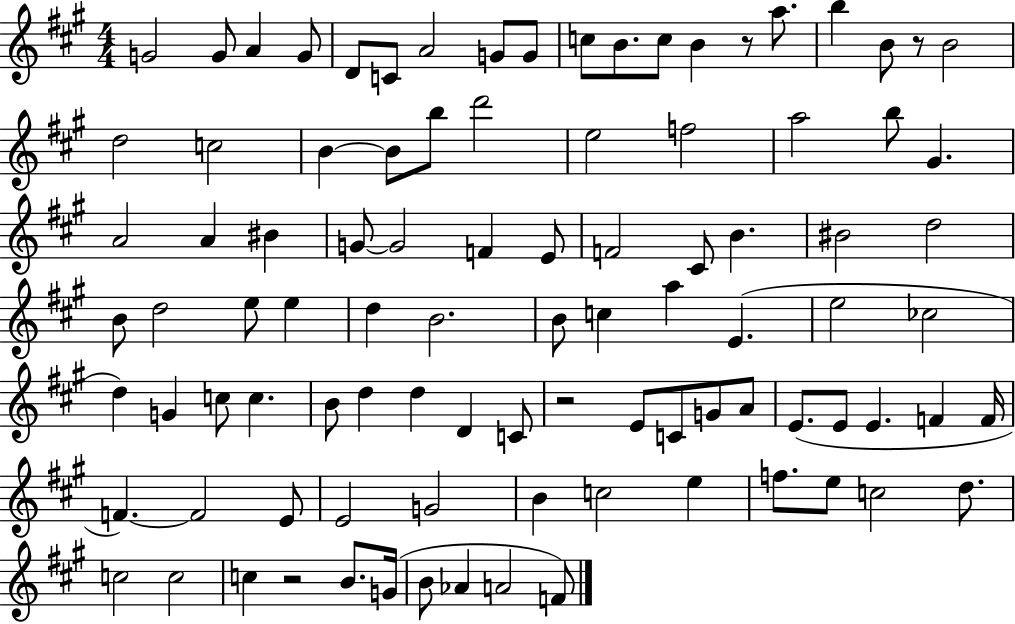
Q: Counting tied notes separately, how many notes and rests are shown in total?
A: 95